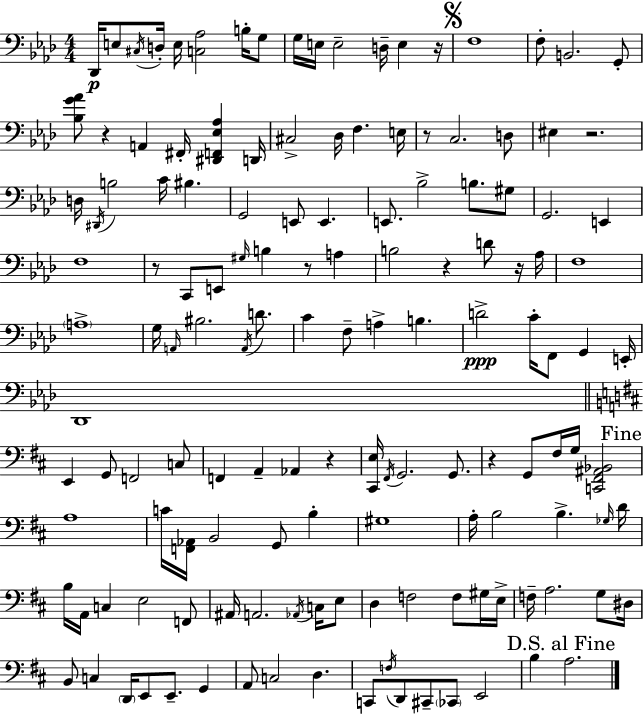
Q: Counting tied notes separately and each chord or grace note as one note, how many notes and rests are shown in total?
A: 142